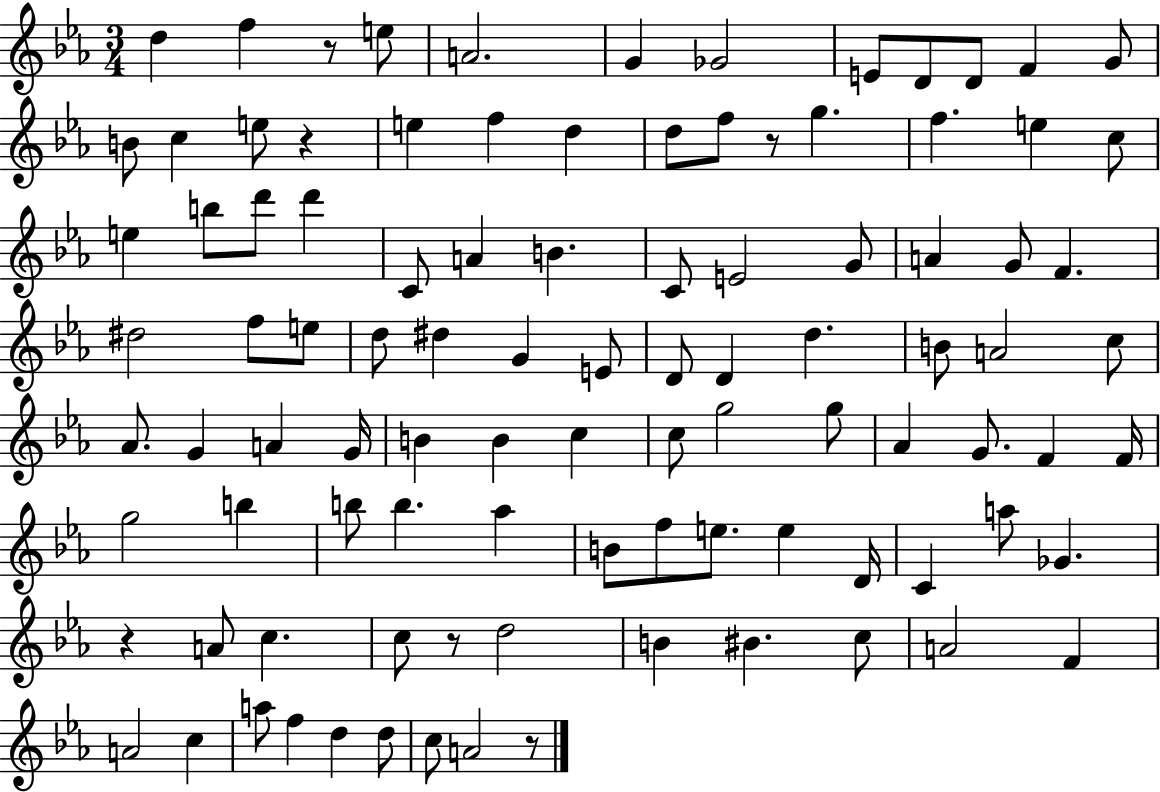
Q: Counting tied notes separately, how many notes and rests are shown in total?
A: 99